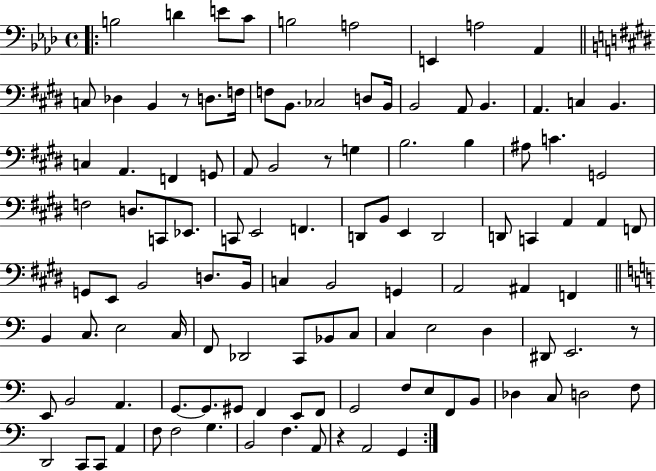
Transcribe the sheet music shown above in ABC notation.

X:1
T:
M:C
L:1/8
K:Ab clef=bass
|: =B,4 =D2 =E C | =B,4 =A,4 | =E,,2 =A,4 _A,,2 ||
K:E clef=bass
=C, _D,2 B,,2 z =D,3/2 =F,/2 | =F, B,,3/2 _C,4 =D, B,,/2 | B,,4 A,, B,,3 | A,,3 =C,2 B,,3 |
=C,2 A,,3 =F,,2 =G,, | A,, B,,4 z =G,2 | B,6 B,2 | ^A, =C3 =G,,4 |
=F,4 =D,3/2 =C,, _E,,3/2 | =C,, E,,4 =F,,3 | =D,, B,, E,,2 =D,,4 | =D,, =C,,2 A,,2 A,,2 =F,, |
=G,, E,, B,,4 =D,3/2 B,,/2 | =C,2 B,,4 =G,,2 | A,,4 ^A,,2 =F,,2 ||
K:C clef=bass
B,,2 C,3/2 E,4 C,/2 | F,, _D,,4 C,, _B,, C, | C,2 E,4 D,2 | ^D,, E,,6 z |
E,, B,,4 A,,3 | G,,3/2- G,,3/2 ^G,, F,,2 E,, F,, | G,,4 F, E, F,, B,, | _D,2 C, =D,4 F, |
D,,4 C,, C,, A,,2 | F, F,4 G,3 | B,,4 F,3 A,, | z2 A,,4 G,,2 :|